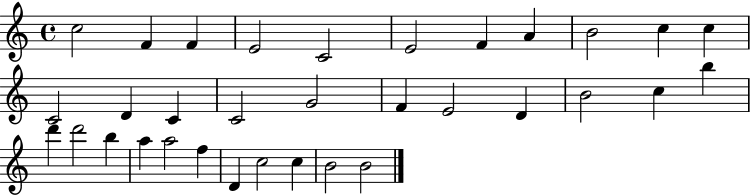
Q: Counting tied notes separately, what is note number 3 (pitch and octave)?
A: F4